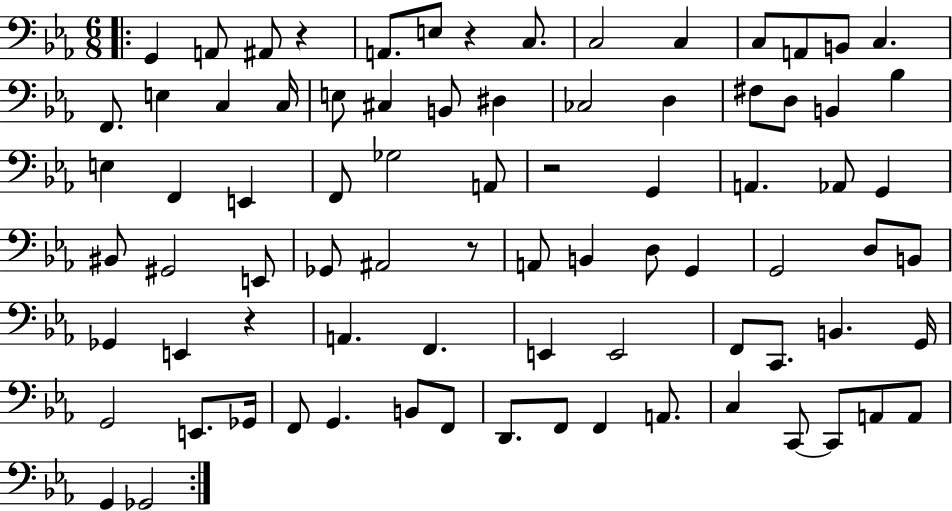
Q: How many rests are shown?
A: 5